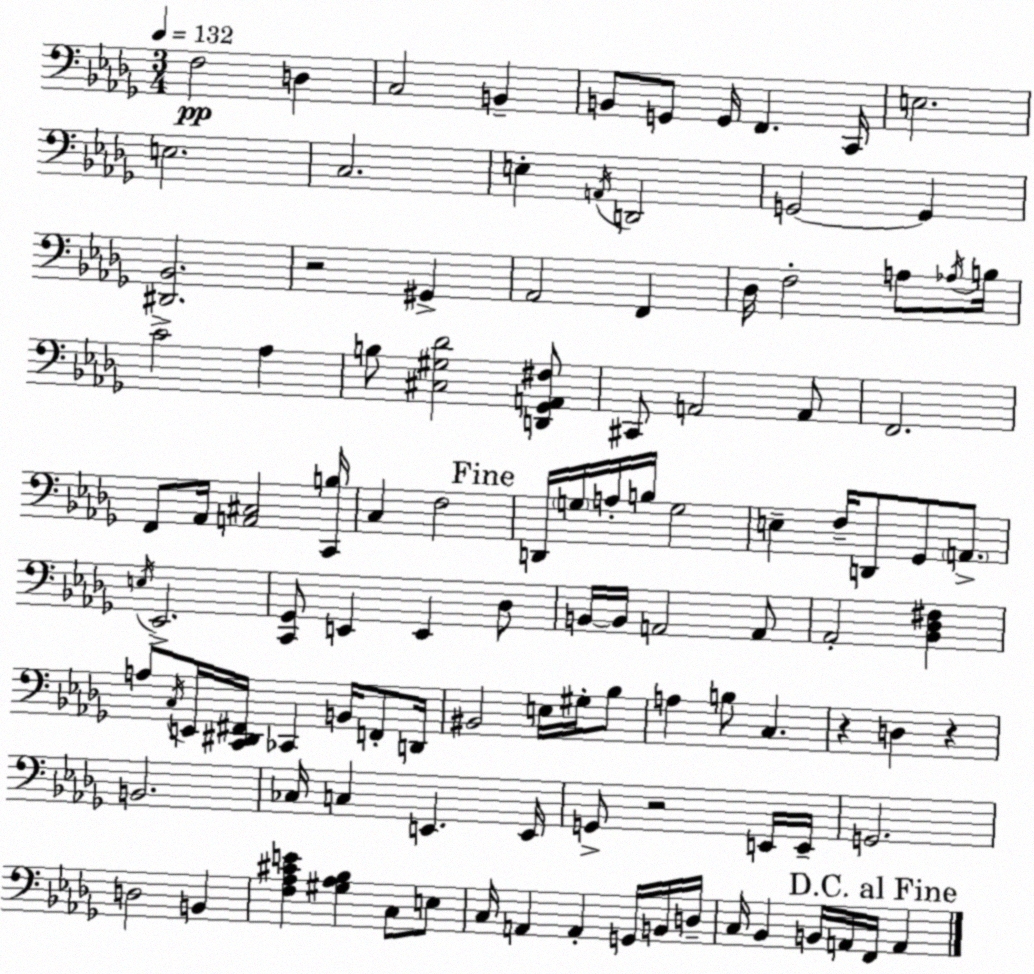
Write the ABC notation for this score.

X:1
T:
M:3/4
L:1/8
Q:1/4=132
K:Bbm clef=bass
!pp!F,4 =D,2 | C,4 !tenuto!=B,,2 | =B,, =G,, =G,,/2 F,,3 C,,/2 | =E,6 |
=E,6 | C,6 | .=E,2 {/=A,,/2} =D,,4 | =G,,4- =G,,2 |
[^D,,B,,]6 | z4 !accent!^G,,2 | A,,4 F,,2 | D,/2 .F,4 =A, {/_A,/2} =B,/2 |
!accent!C4 A,2 | =B, [^C,^G,D]4 [=D,,_G,,=A,,^F,] | ^C,, =A,,4 =A,, | F,,6 |
F,, A,,/2 [=A,,^C,]4 [=C,,=B,]/2 | C,2 F,4 "^Fine"| =D,,/2 =G,/2 .=A,/2 =B,/2 =G,4 | !tenuto!=E,2 !tenuto!F,/2 =D,, G,, !accent!=A,,3/2 |
{/=E,/2} !accent!_E,,6 | [C,,G,,] =E,,2 =E,,2 D, | =B,,/2- =B,,/2 =A,,4 =A,, | .A,,4 [B,,D,^F,]2 |
=A, {/C,/2} =E,,/2 [C,,^D,,^F,,]/2 _C,,2 =B,,/2 .=F,, =D,,/2 | ^B,,4 =E,/2 .^G,/2 _B, | =A,2 =B, C,3 | z2 =D,2 z2 |
=B,,6 | _C,/2 =C,2 =E,,3 =E,,/2 | !accent!=G,, z4 =E,,/2 !tenuto!=E,,/2 | =G,,6 |
=D,4 =B,,2 | [F,A,^C=E]2 [^G,A,B,]2 =C, =E, | C,/2 =A,,2 .=A,,2 =G,,/2 =B,,/2 !tenuto!=D,/2 | C,/2 B,,2 =B,,/2 =A,,/2 F,,/2 =A,,2 "^D.C. al Fine"|]